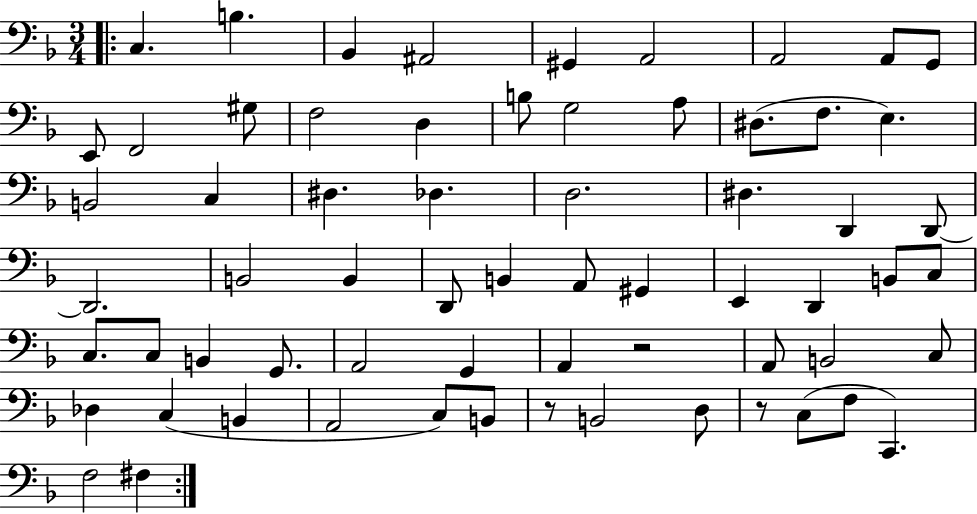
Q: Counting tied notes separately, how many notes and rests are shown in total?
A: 65